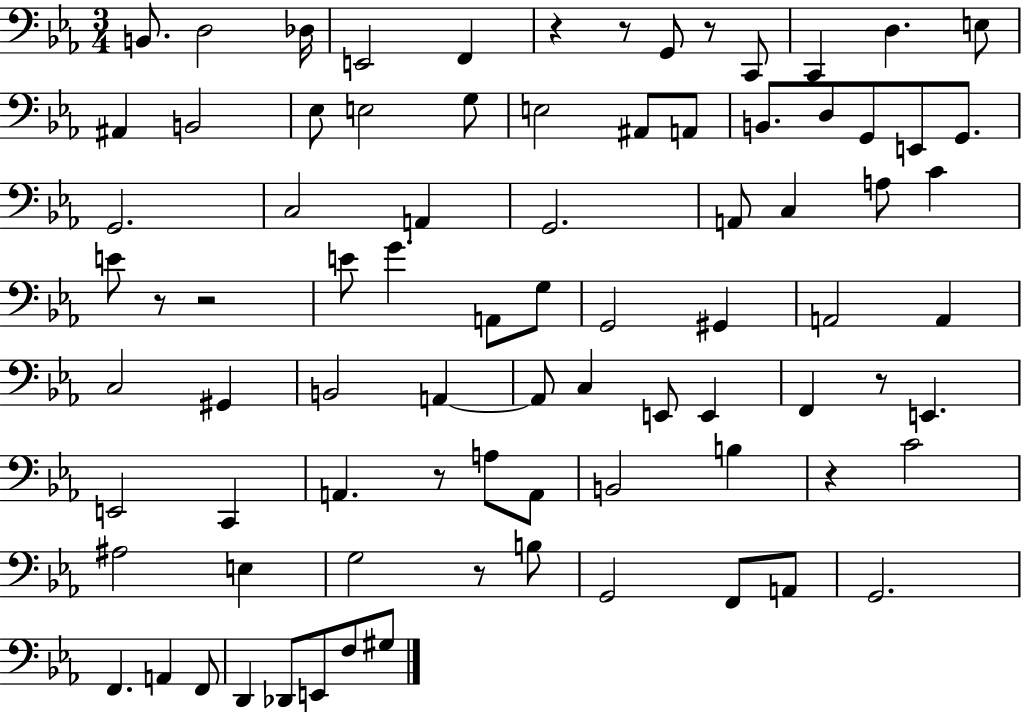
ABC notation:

X:1
T:
M:3/4
L:1/8
K:Eb clef=bass
=B,,3/2 D,4 _D,/2 | =E,,4 F,,2 | z2 z G,, z C,, | C,,2 D,3 =E, |
^A,,2 =B,,4 | E, =E,4 G, | =E,4 ^A,, =A,, | =B,,3/2 D, G,, =E,, G,,3/2 |
G,,6 | C,4 =A,,2 | G,,6 | =A,, C,2 =A, C2 |
=E z z4 | =E G3 =A,, G, | G,,4 ^G,,2 | =A,,4 =A,,2 |
C,4 ^G,,2 | =B,,4 =A,,2- | =A,, C,2 =E,, =E,,2 | F,,2 z =E,,3 |
=E,,4 C,,2 | =A,,3 z =A, =A,, | =B,,4 =B,2 | z2 C4 |
^A,4 =E,2 | G,4 z =B, | G,,4 F,, =A,, | G,,6 |
F,,3 =A,,2 F,, | D,,2 _D,, =E,, F, ^G, |]